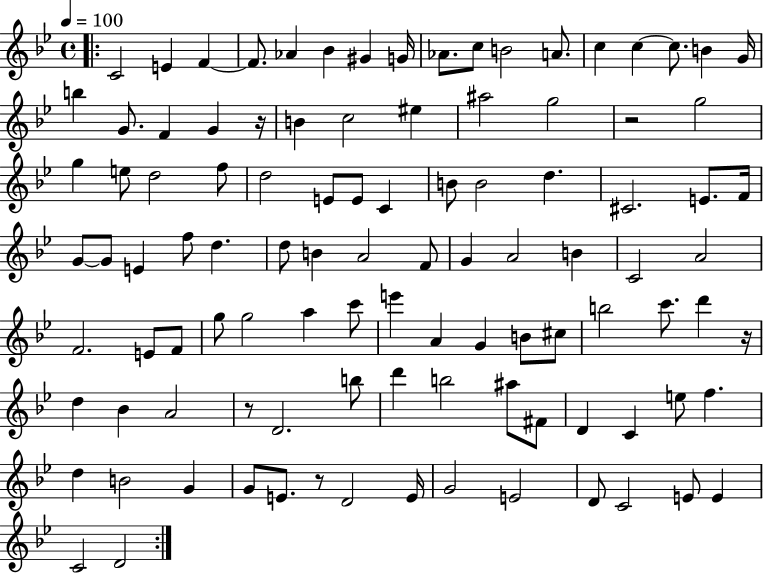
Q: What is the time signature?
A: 4/4